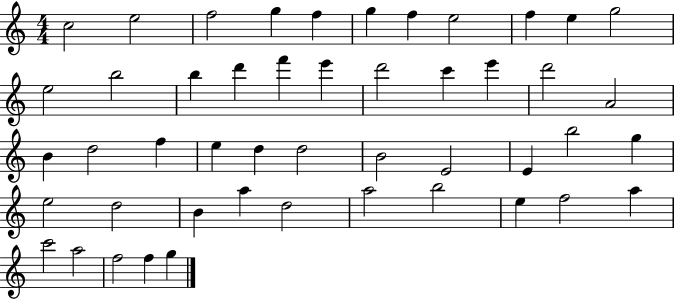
X:1
T:
M:4/4
L:1/8
K:C
c4 e4 | f4 g2 f2 | g2 f2 e4 | f2 e2 g4 |
e4 b4 | b2 d'2 f'2 e'2 | d'4 c'2 e'2 | d'4 A4 |
B2 d4 f2 | e2 d2 d4 | B4 E4 | E2 b4 g2 |
e4 d4 | B2 a2 d4 | a4 b4 | e2 f4 a2 |
c'4 a4 | f4 f2 g2 |]